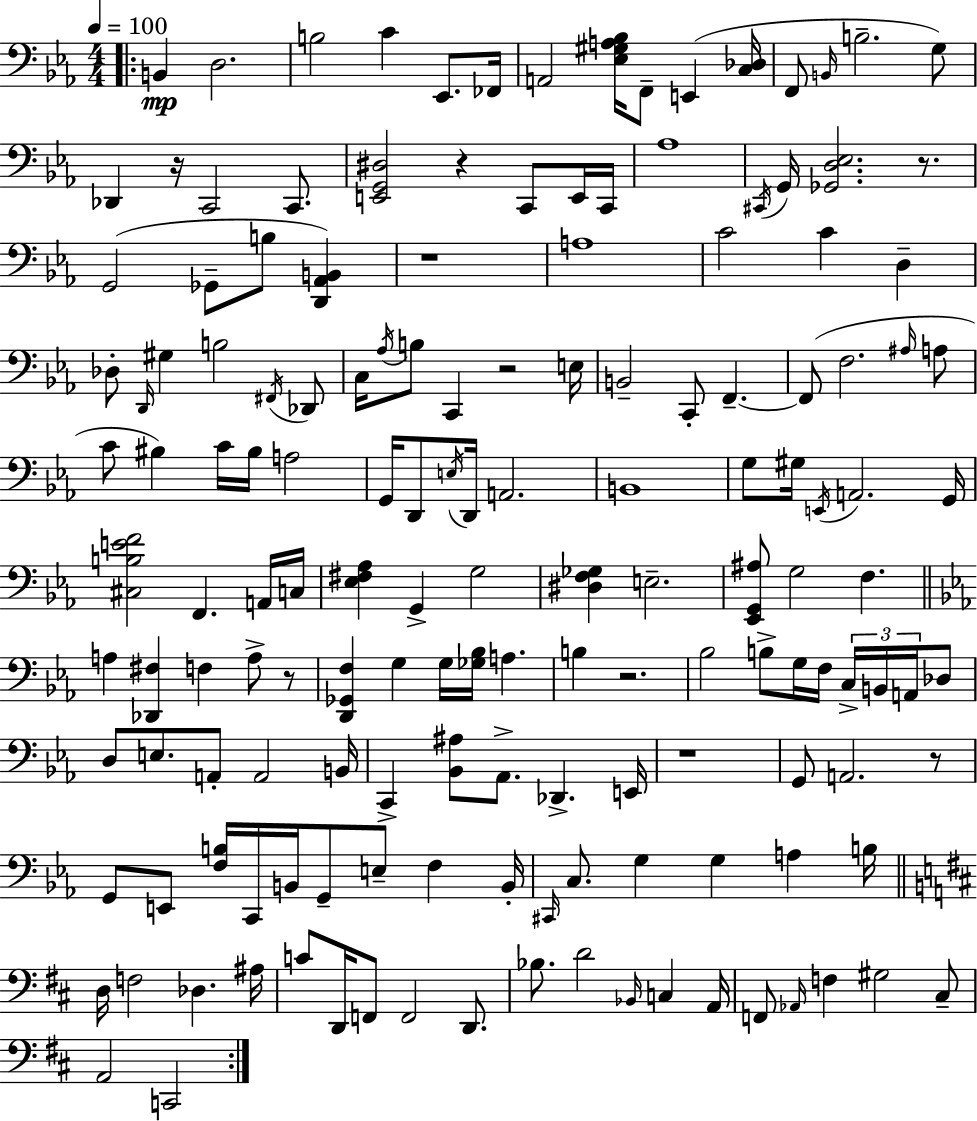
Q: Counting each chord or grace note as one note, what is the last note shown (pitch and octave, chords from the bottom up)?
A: C2